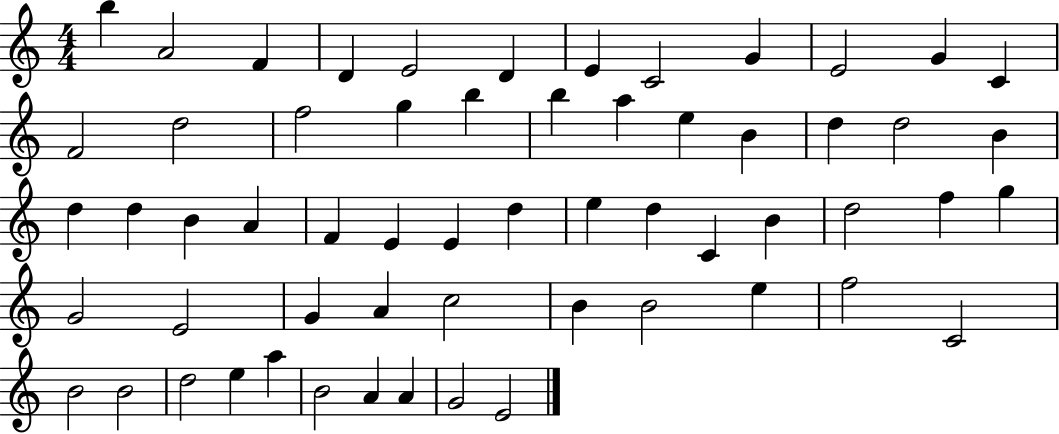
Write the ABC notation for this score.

X:1
T:
M:4/4
L:1/8
K:C
b2 A4 F2 | D2 E4 D2 | E2 C4 G2 | E4 G2 C2 |
F4 d4 | f4 g2 b2 | b2 a2 e2 B2 | d2 d4 B2 |
d2 d2 B2 A2 | F2 E2 E2 d2 | e2 d2 C2 B2 | d4 f2 g2 |
G4 E4 | G2 A2 c4 | B2 B4 e2 | f4 C4 |
B4 B4 | d4 e2 a2 | B4 A2 A2 | G4 E4 |]